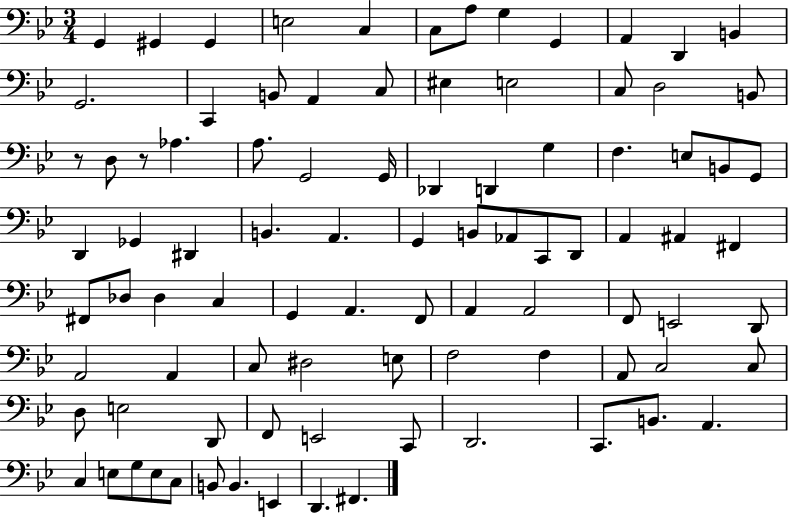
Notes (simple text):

G2/q G#2/q G#2/q E3/h C3/q C3/e A3/e G3/q G2/q A2/q D2/q B2/q G2/h. C2/q B2/e A2/q C3/e E#3/q E3/h C3/e D3/h B2/e R/e D3/e R/e Ab3/q. A3/e. G2/h G2/s Db2/q D2/q G3/q F3/q. E3/e B2/e G2/e D2/q Gb2/q D#2/q B2/q. A2/q. G2/q B2/e Ab2/e C2/e D2/e A2/q A#2/q F#2/q F#2/e Db3/e Db3/q C3/q G2/q A2/q. F2/e A2/q A2/h F2/e E2/h D2/e A2/h A2/q C3/e D#3/h E3/e F3/h F3/q A2/e C3/h C3/e D3/e E3/h D2/e F2/e E2/h C2/e D2/h. C2/e. B2/e. A2/q. C3/q E3/e G3/e E3/e C3/e B2/e B2/q. E2/q D2/q. F#2/q.